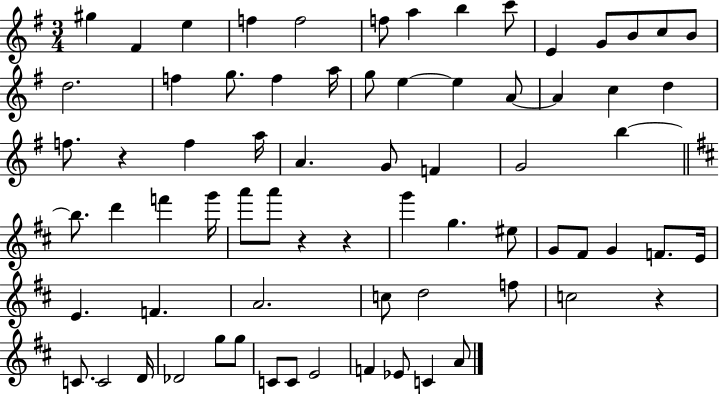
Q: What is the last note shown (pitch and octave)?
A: A4